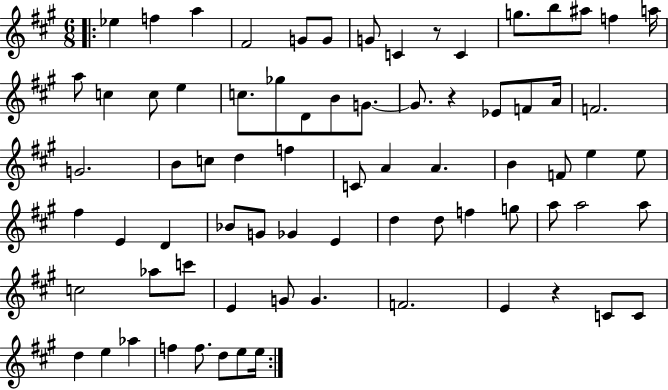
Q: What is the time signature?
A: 6/8